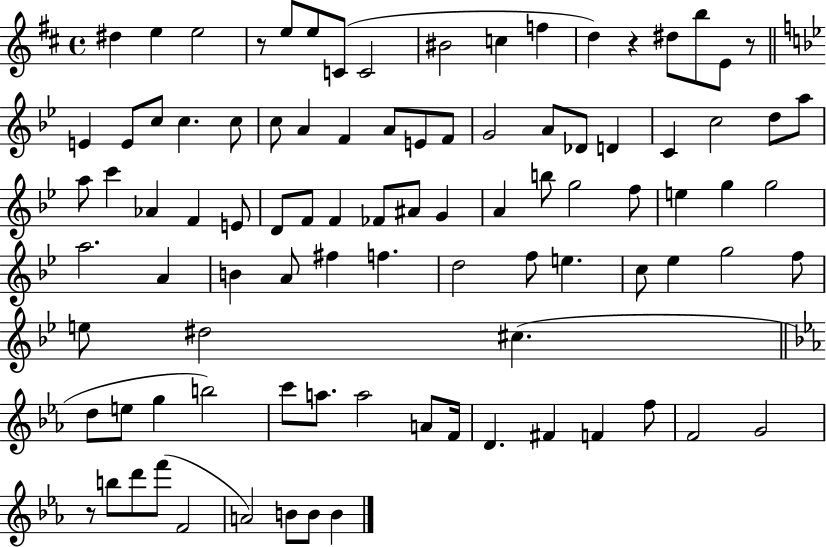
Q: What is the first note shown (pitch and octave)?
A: D#5